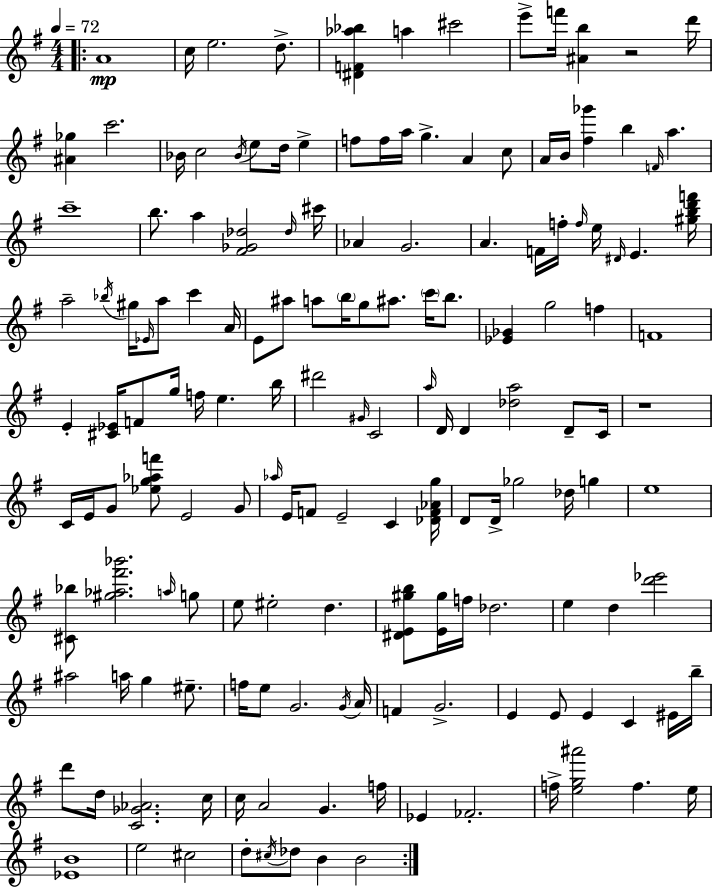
A4/w C5/s E5/h. D5/e. [D#4,F4,Ab5,Bb5]/q A5/q C#6/h E6/e F6/s [A#4,B5]/q R/h D6/s [A#4,Gb5]/q C6/h. Bb4/s C5/h {Bb4/s} E5/e D5/s E5/q F5/e F5/s A5/s G5/q. A4/q C5/e A4/s B4/s [F#5,Gb6]/q B5/q {F4/s} A5/q. C6/w B5/e. A5/q [F#4,Gb4,Db5]/h {Db5/s} C#6/s Ab4/q G4/h. A4/q. F4/s F5/s {F5/s} E5/s {D#4/s} E4/q. [G#5,B5,D6,F6]/s A5/h {Bb5/s} G#5/s {Eb4/s} A5/e C6/q A4/s E4/e A#5/e A5/e B5/s G5/e A#5/e. C6/s B5/e. [Eb4,Gb4]/q G5/h F5/q F4/w E4/q [C#4,Eb4]/s F4/e G5/s F5/s E5/q. B5/s D#6/h {G#4/s} C4/h {A5/s} D4/s D4/q [Db5,A5]/h D4/e C4/s R/w C4/s E4/s G4/e [Eb5,G5,Ab5,F6]/e E4/h G4/e {Ab5/s} E4/s F4/e E4/h C4/q [Db4,F4,Ab4,G5]/s D4/e D4/s Gb5/h Db5/s G5/q E5/w [C#4,Bb5]/e [G#5,Ab5,F#6,Bb6]/h. {A5/s} G5/e E5/e E#5/h D5/q. [D#4,E4,G#5,B5]/e [E4,G#5]/s F5/s Db5/h. E5/q D5/q [D6,Eb6]/h A#5/h A5/s G5/q E#5/e. F5/s E5/e G4/h. {G4/s} A4/s F4/q G4/h. E4/q E4/e E4/q C4/q E#4/s B5/s D6/e D5/s [C4,Gb4,Ab4]/h. C5/s C5/s A4/h G4/q. F5/s Eb4/q Fb4/h. F5/s [E5,G5,A#6]/h F5/q. E5/s [Eb4,B4]/w E5/h C#5/h D5/e {C#5/s} Db5/e B4/q B4/h